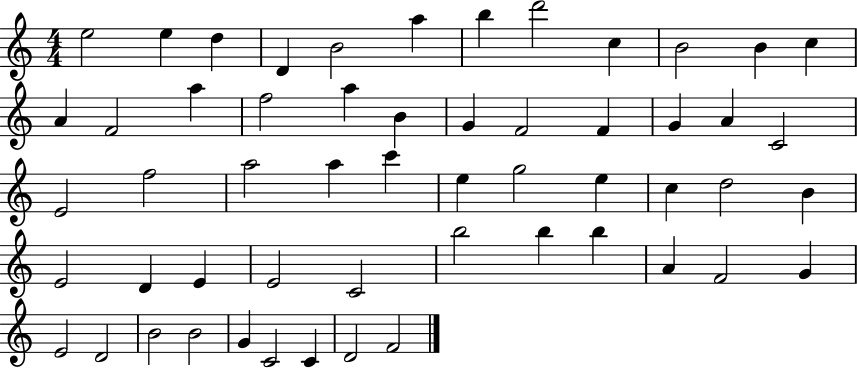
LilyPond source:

{
  \clef treble
  \numericTimeSignature
  \time 4/4
  \key c \major
  e''2 e''4 d''4 | d'4 b'2 a''4 | b''4 d'''2 c''4 | b'2 b'4 c''4 | \break a'4 f'2 a''4 | f''2 a''4 b'4 | g'4 f'2 f'4 | g'4 a'4 c'2 | \break e'2 f''2 | a''2 a''4 c'''4 | e''4 g''2 e''4 | c''4 d''2 b'4 | \break e'2 d'4 e'4 | e'2 c'2 | b''2 b''4 b''4 | a'4 f'2 g'4 | \break e'2 d'2 | b'2 b'2 | g'4 c'2 c'4 | d'2 f'2 | \break \bar "|."
}